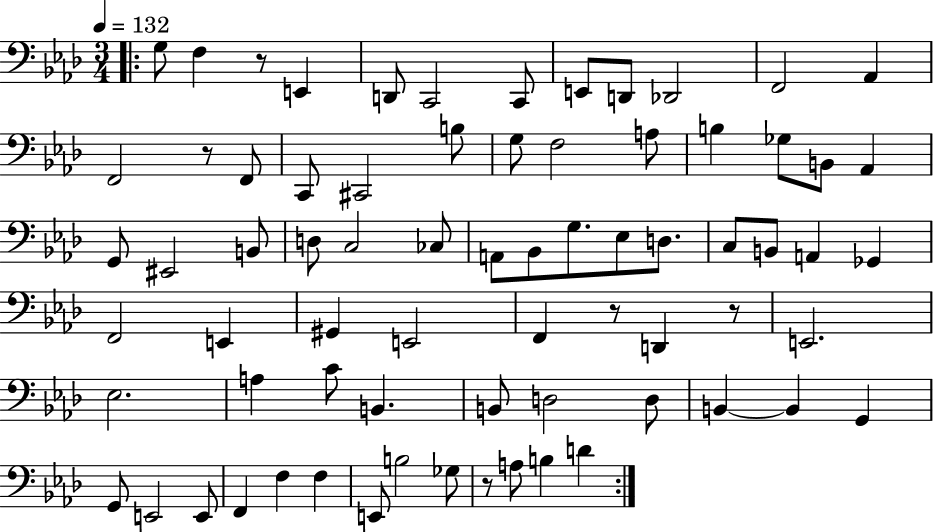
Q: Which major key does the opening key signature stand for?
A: Ab major